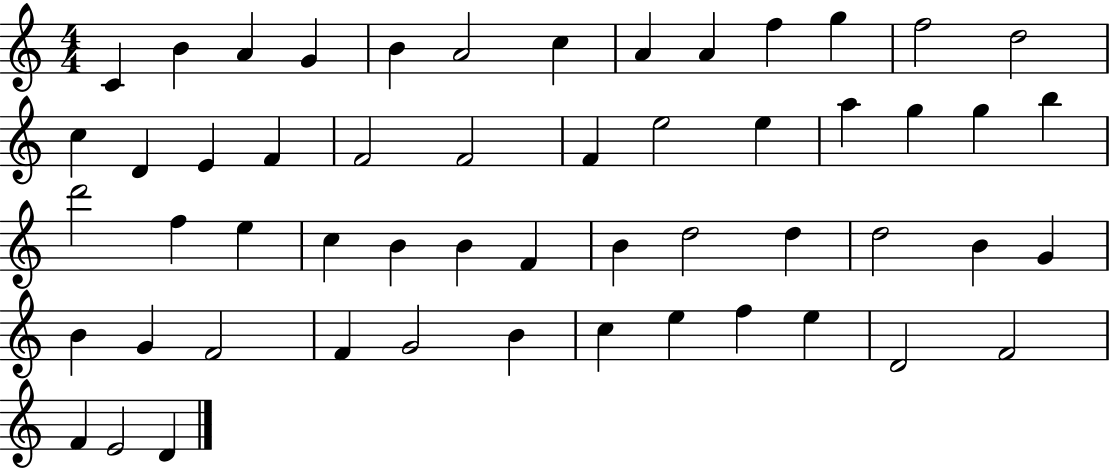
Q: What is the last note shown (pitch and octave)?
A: D4